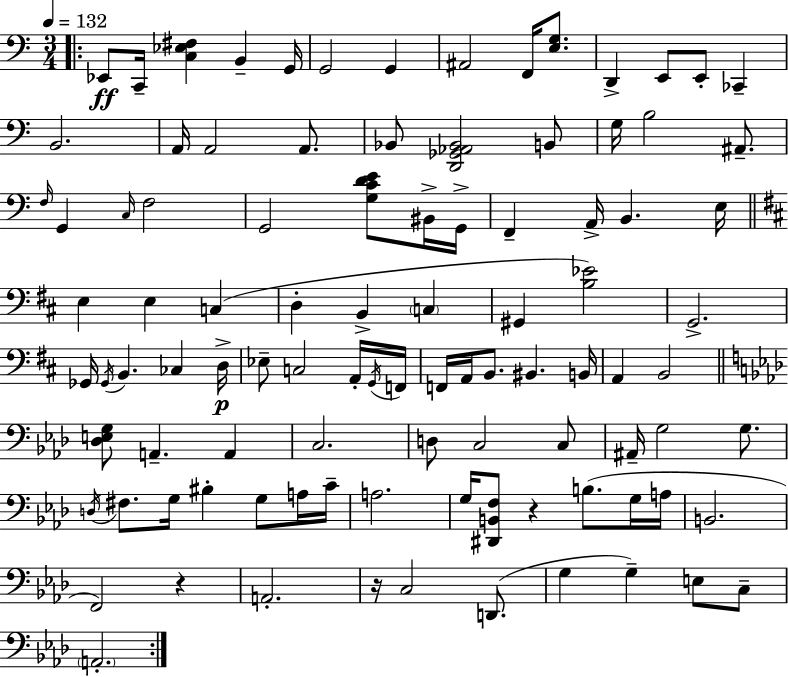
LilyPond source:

{
  \clef bass
  \numericTimeSignature
  \time 3/4
  \key c \major
  \tempo 4 = 132
  \repeat volta 2 { \bar ".|:" ees,8\ff c,16-- <c ees fis>4 b,4-- g,16 | g,2 g,4 | ais,2 f,16 <e g>8. | d,4-> e,8 e,8-. ces,4-- | \break b,2. | a,16 a,2 a,8. | bes,8 <d, ges, aes, bes,>2 b,8 | g16 b2 ais,8.-- | \break \grace { f16 } g,4 \grace { c16 } f2 | g,2 <g c' d' e'>8 bis,16-> g,16-> | f,4-- a,16-> b,4. e16 | \bar "||" \break \key d \major e4 e4 c4( | d4-. b,4-> \parenthesize c4 | gis,4 <b ees'>2) | g,2.-> | \break ges,16 \acciaccatura { ges,16 } b,4. ces4 d16->\p | ees8-- c2 a,16-. \acciaccatura { g,16 } f,16 | f,16 a,16 b,8. bis,4. b,16 | a,4 b,2 | \break \bar "||" \break \key f \minor <des e g>8 a,4.-- a,4 | c2. | d8 c2 c8 | ais,16-- g2 g8. | \break \acciaccatura { d16 } fis8. g16 bis4-. g8 a16 c'16-- | a2. | g16 <dis, b, f>8 r4 b8.( g16 a16 | b,2. | \break f,2) r4 | a,2.-. | r16 c2 d,8.( | g4 g4--) e8 c8-- | \break \parenthesize a,2.-. | }
}